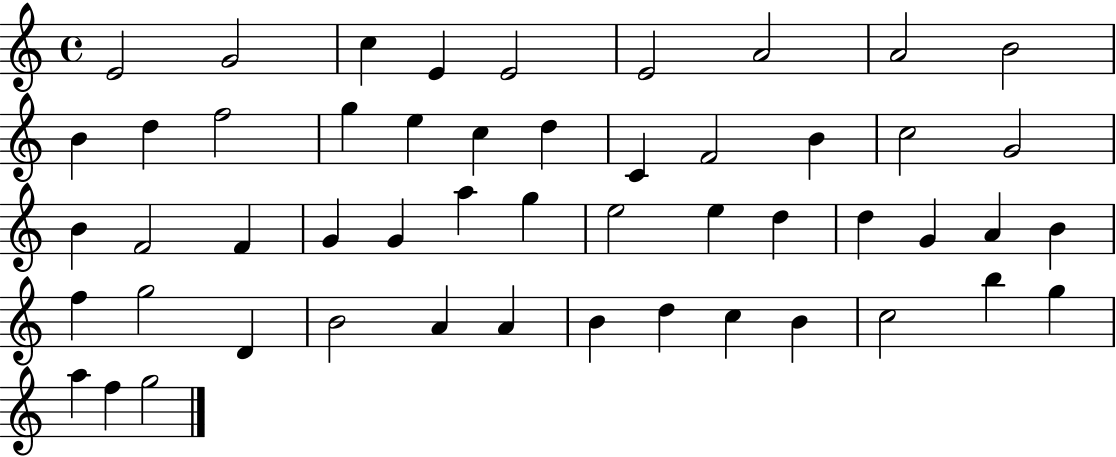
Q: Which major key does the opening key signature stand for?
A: C major